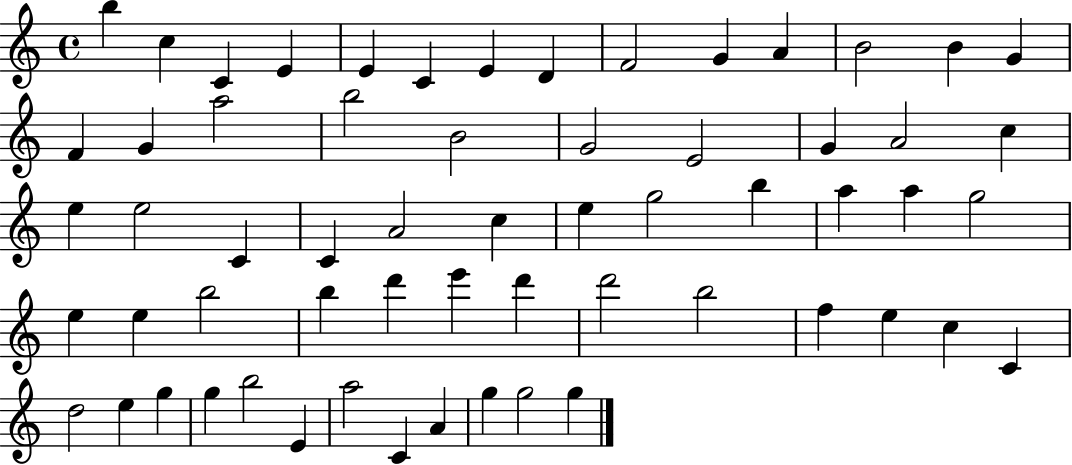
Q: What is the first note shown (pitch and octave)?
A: B5